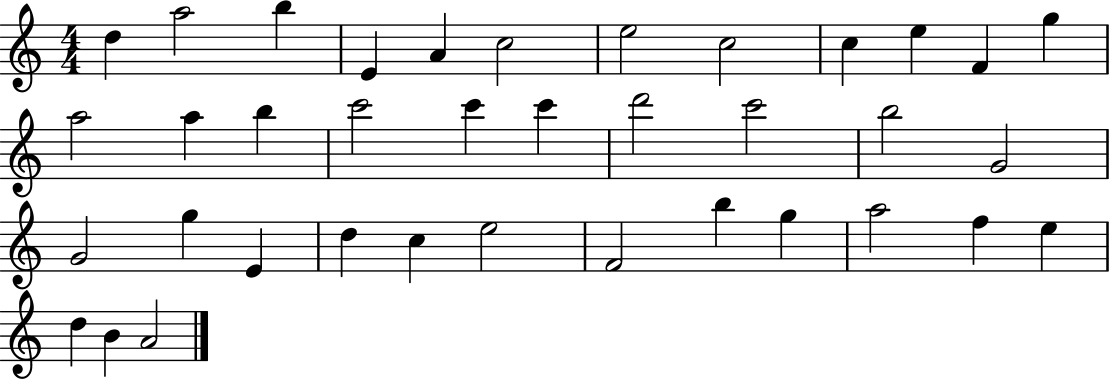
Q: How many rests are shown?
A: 0